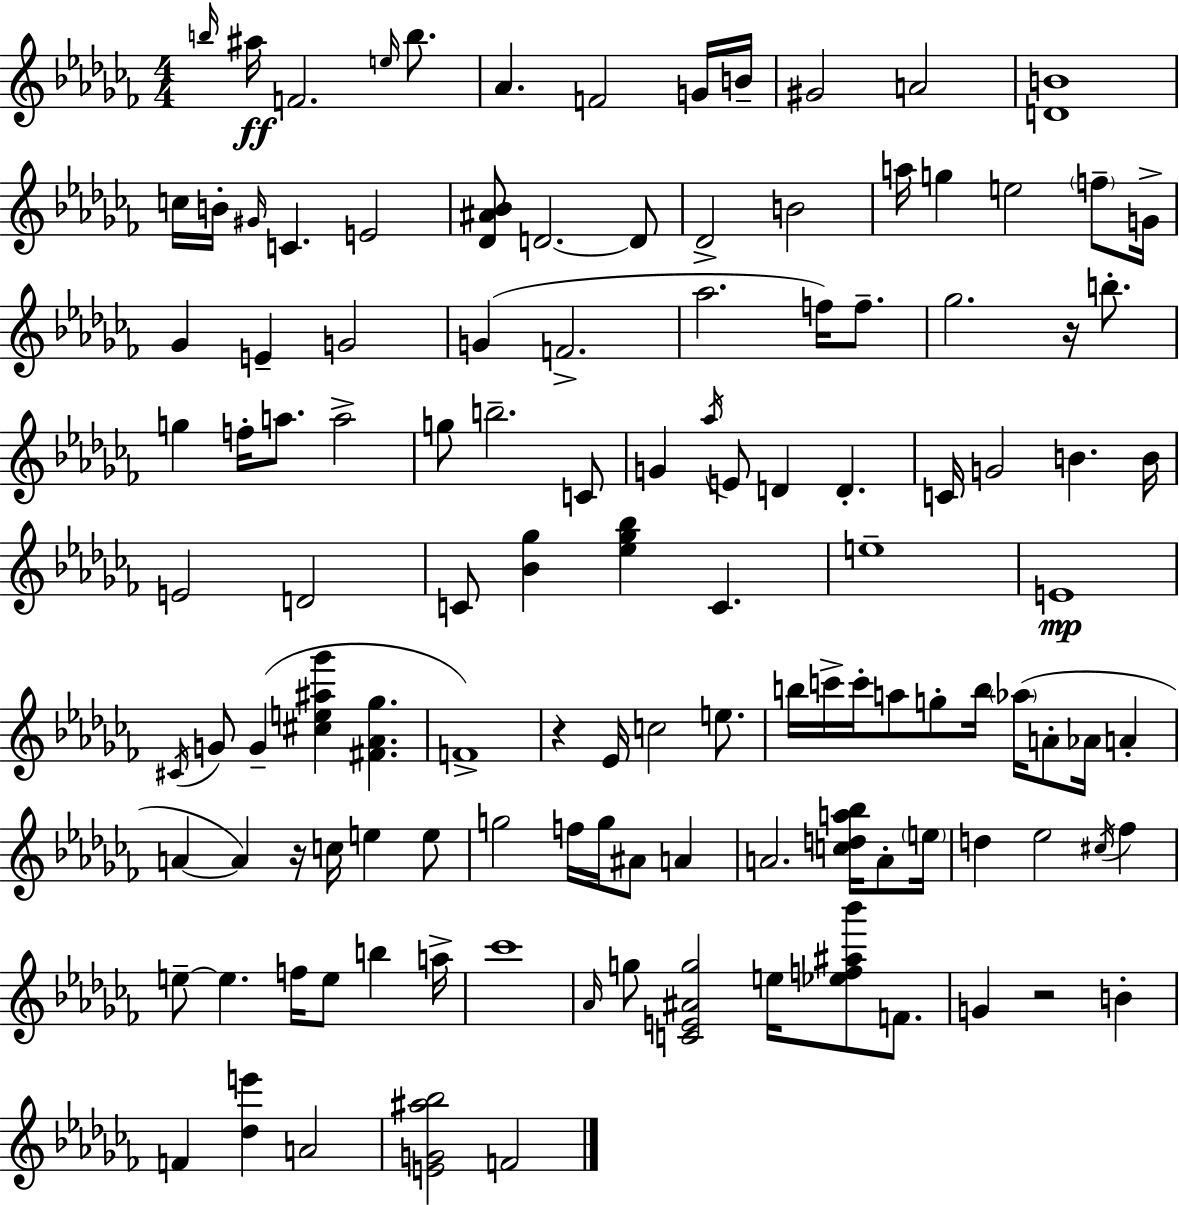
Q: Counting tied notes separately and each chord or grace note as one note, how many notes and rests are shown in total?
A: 122